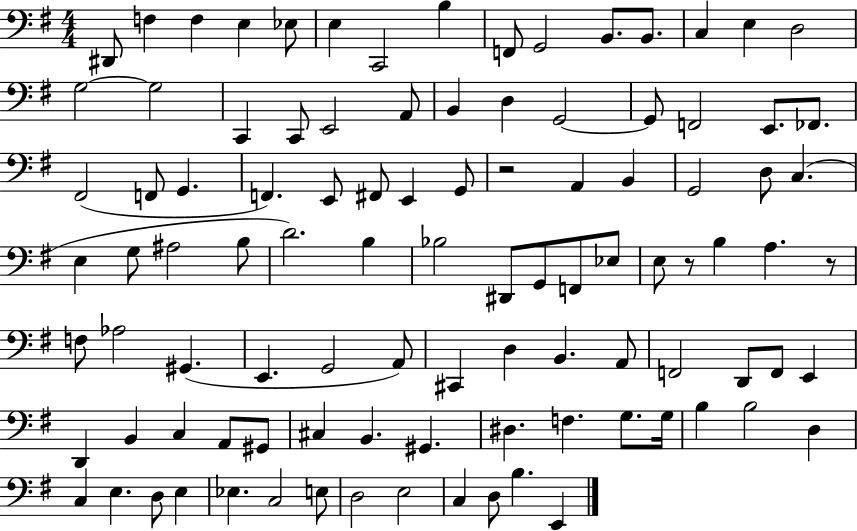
D#2/e F3/q F3/q E3/q Eb3/e E3/q C2/h B3/q F2/e G2/h B2/e. B2/e. C3/q E3/q D3/h G3/h G3/h C2/q C2/e E2/h A2/e B2/q D3/q G2/h G2/e F2/h E2/e. Fb2/e. F#2/h F2/e G2/q. F2/q. E2/e F#2/e E2/q G2/e R/h A2/q B2/q G2/h D3/e C3/q. E3/q G3/e A#3/h B3/e D4/h. B3/q Bb3/h D#2/e G2/e F2/e Eb3/e E3/e R/e B3/q A3/q. R/e F3/e Ab3/h G#2/q. E2/q. G2/h A2/e C#2/q D3/q B2/q. A2/e F2/h D2/e F2/e E2/q D2/q B2/q C3/q A2/e G#2/e C#3/q B2/q. G#2/q. D#3/q. F3/q. G3/e. G3/s B3/q B3/h D3/q C3/q E3/q. D3/e E3/q Eb3/q. C3/h E3/e D3/h E3/h C3/q D3/e B3/q. E2/q